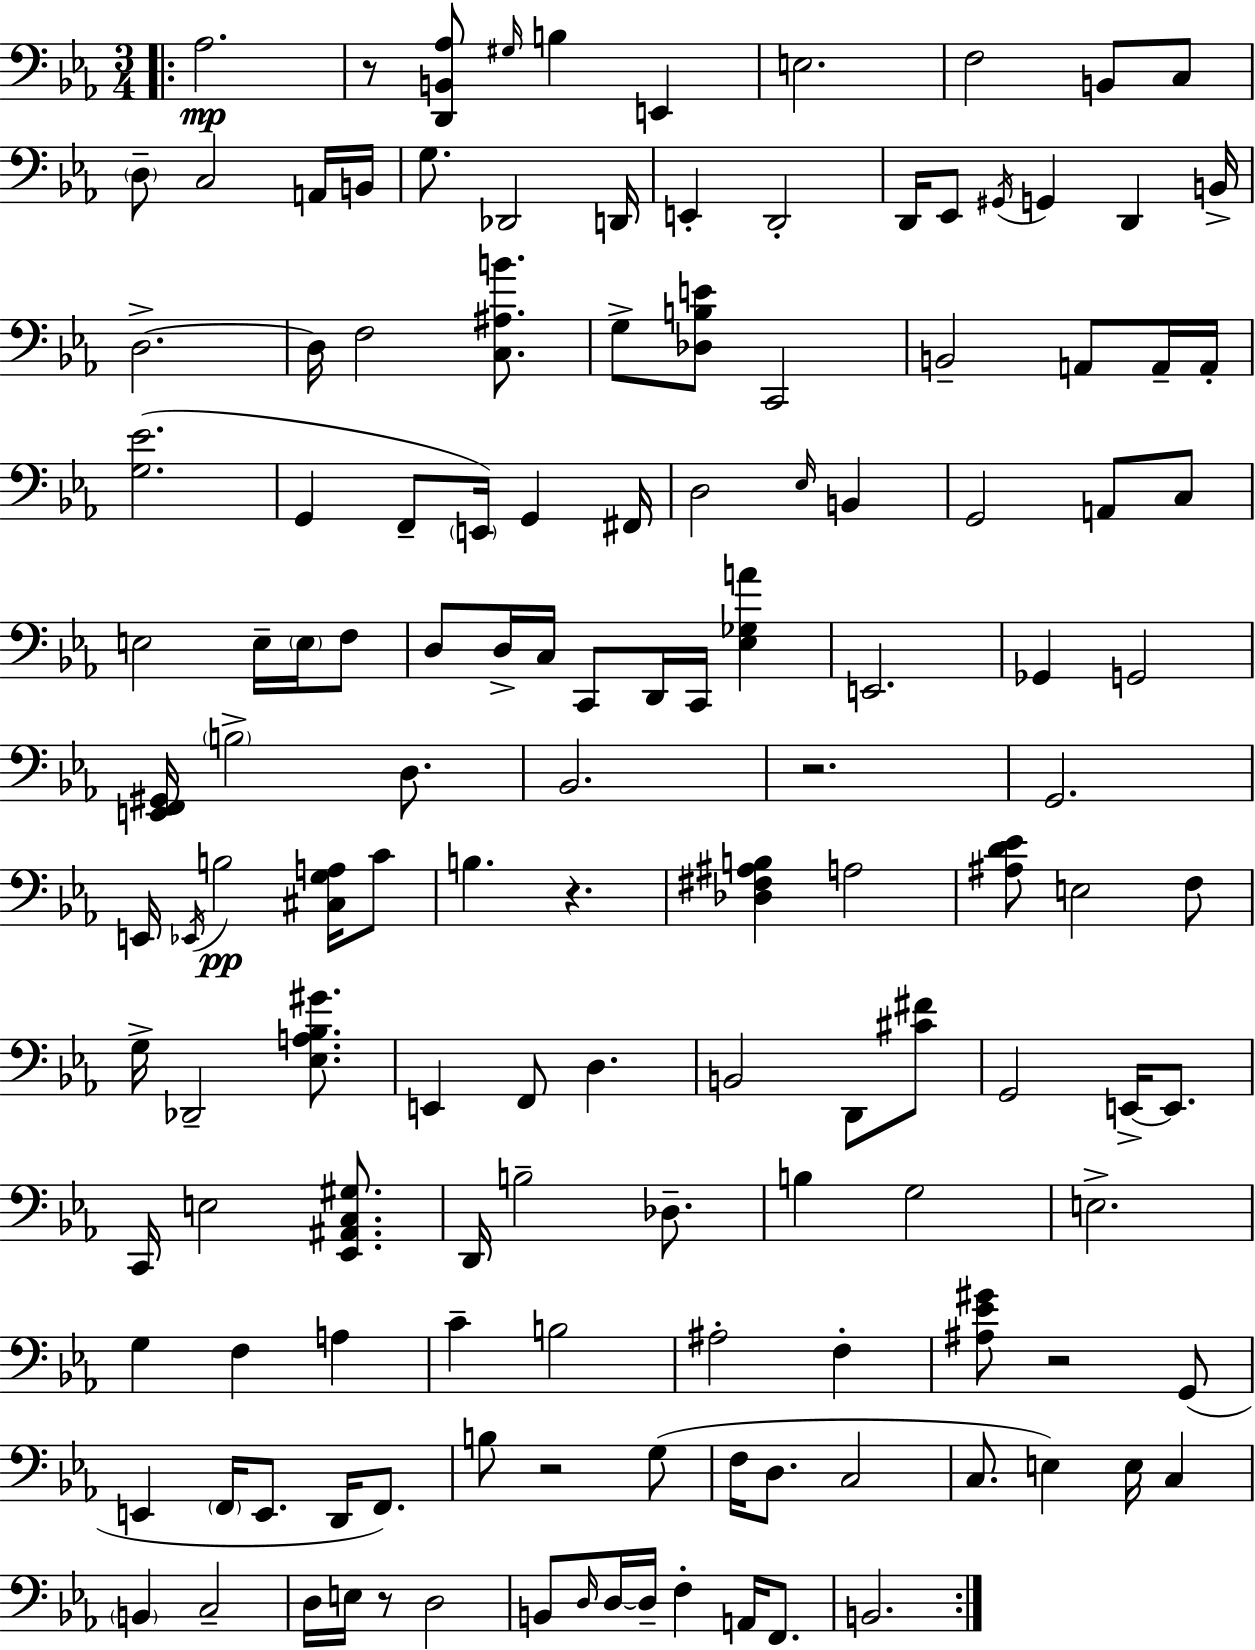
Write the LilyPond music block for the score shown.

{
  \clef bass
  \numericTimeSignature
  \time 3/4
  \key c \minor
  \repeat volta 2 { \bar ".|:" aes2.\mp | r8 <d, b, aes>8 \grace { gis16 } b4 e,4 | e2. | f2 b,8 c8 | \break \parenthesize d8-- c2 a,16 b,16 | g8. des,2 d,16 | e,4-. d,2-. | d,16 ees,8 \acciaccatura { gis,16 } g,4 d,4 b,16-> | \break d2.->~ | d16 f2 <c ais b'>8. | g8-> <des b e'>8 c,2 | b,2-- a,8 a,16-- a,16-. | \break <g ees'>2.( | g,4 f,8-- \parenthesize e,16) g,4 fis,16 | d2 \grace { ees16 } b,4 | g,2 a,8 c8 | \break e2 e16-- \parenthesize e16 f8 | d8 d16-> c16 c,8 d,16 c,16 <ees ges a'>4 | e,2. | ges,4 g,2 | \break <e, f, gis,>16 \parenthesize b2-> d8. | bes,2. | r2. | g,2. | \break e,16 \acciaccatura { ees,16 } b2\pp <cis g a>16 c'8 | b4. r4. | <des fis ais b>4 a2 | <ais d' ees'>8 e2 f8 | \break g16-> des,2-- <ees a bes gis'>8. | e,4 f,8 d4. | b,2 d,8 <cis' fis'>8 | g,2 e,16->~ e,8. | \break c,16 e2 <ees, ais, c gis>8. | d,16 b2-- des8.-- | b4 g2 | e2.-> | \break g4 f4 a4 | c'4-- b2 | ais2-. f4-. | <ais ees' gis'>8 r2 g,8( | \break e,4 \parenthesize f,16 e,8. d,16 f,8.) | b8 r2 g8( | f16 d8. c2 | c8. e4) e16 c4 | \break \parenthesize b,4 c2-- | d16 e16 r8 d2 | b,8 \grace { d16 } d16~ d16-- f4-. a,16 f,8. | b,2. | \break }
}